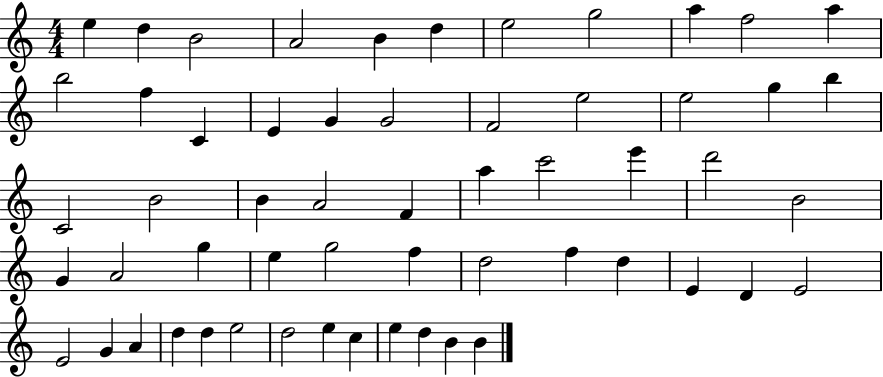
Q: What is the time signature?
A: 4/4